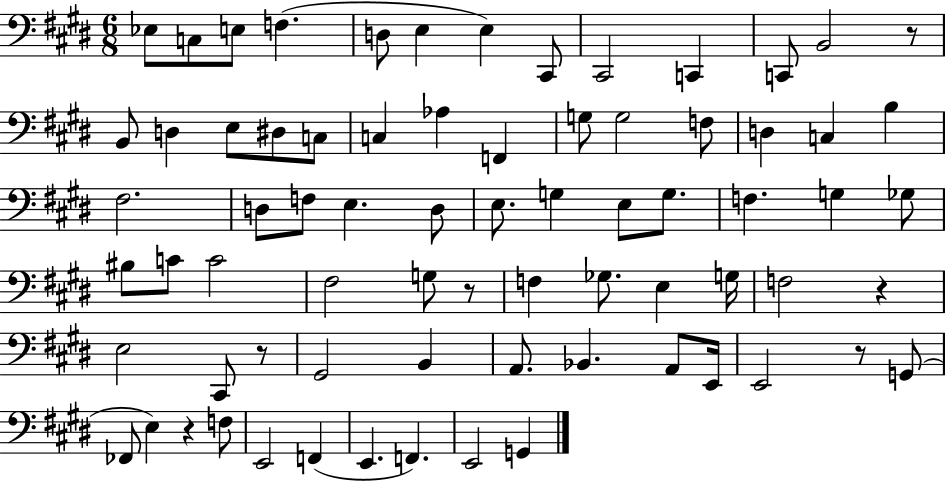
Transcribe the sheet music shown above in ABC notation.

X:1
T:
M:6/8
L:1/8
K:E clef=bass
_E, =C, =E, (=F,3 | =D, E,2 E,2) C,, | C,,4 =C,,2 | =C,, B,,4 z |
B,, =D,2 E, ^D, =C, | =C,2 _A,2 =F,,2 | =G, =G,4 =F, | =D,2 =C,2 B,2 |
F,6 | =D, =F, E,3 =D, | E,3/2 =G,2 E, =G,3/2 | =F,3 =G,2 _G, |
^B, =C =C4 | F,4 =G, z | =F,2 _G,3/2 E,2 =G,/2 | =F,4 z2 |
E,4 C,, z | G,,4 B,,2 | A,,3/2 _B,,3 A,, E,,/2 | E,,4 z (=G,, |
_F,, E,2) z2 =F, | E,,4 (=F,,2 | E,,3 =F,,3) | E,,4 =G,,2 |]